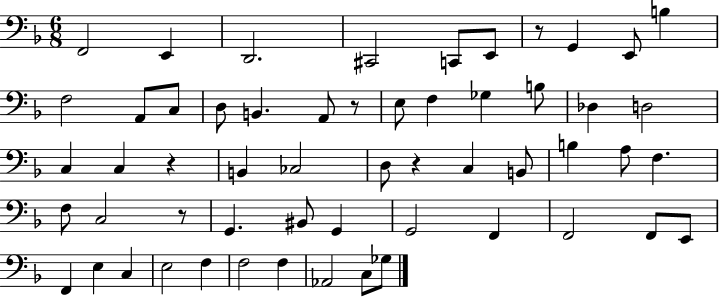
F2/h E2/q D2/h. C#2/h C2/e E2/e R/e G2/q E2/e B3/q F3/h A2/e C3/e D3/e B2/q. A2/e R/e E3/e F3/q Gb3/q B3/e Db3/q D3/h C3/q C3/q R/q B2/q Cb3/h D3/e R/q C3/q B2/e B3/q A3/e F3/q. F3/e C3/h R/e G2/q. B#2/e G2/q G2/h F2/q F2/h F2/e E2/e F2/q E3/q C3/q E3/h F3/q F3/h F3/q Ab2/h C3/e Gb3/e